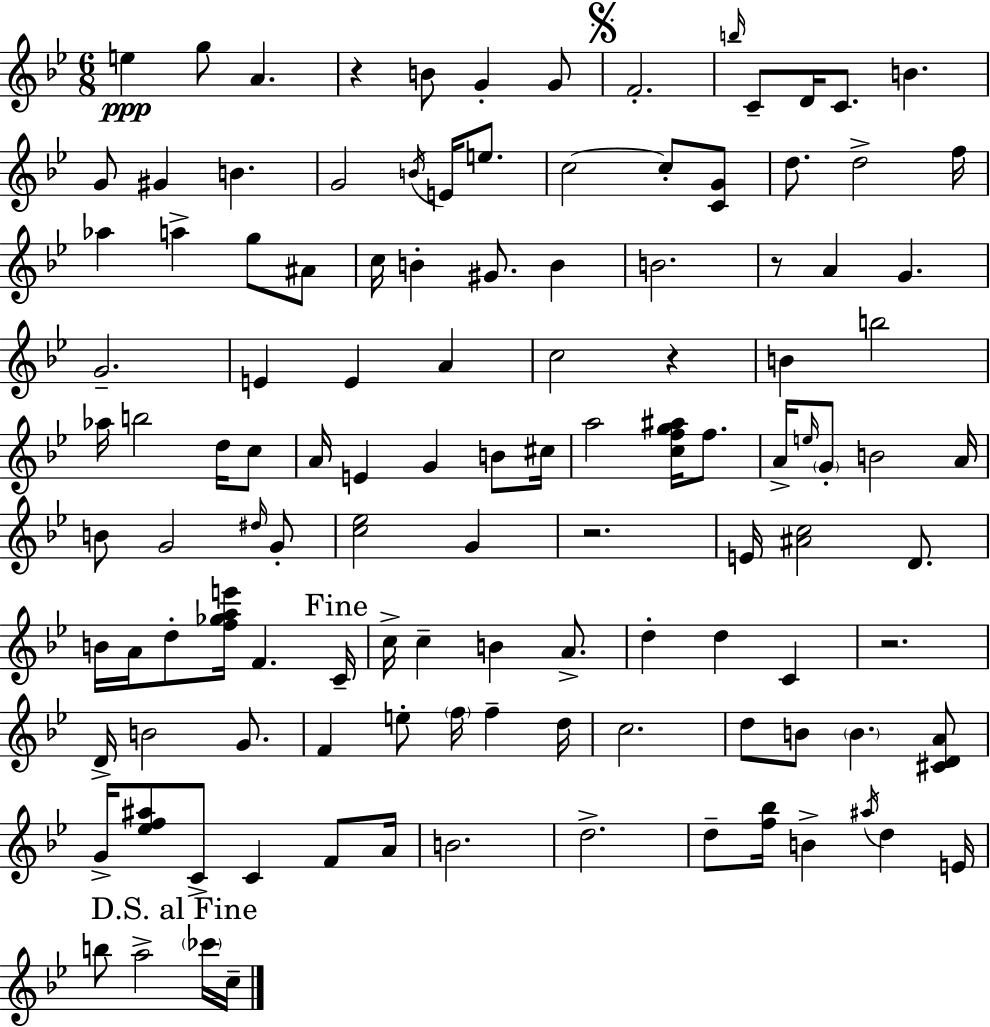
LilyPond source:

{
  \clef treble
  \numericTimeSignature
  \time 6/8
  \key g \minor
  e''4\ppp g''8 a'4. | r4 b'8 g'4-. g'8 | \mark \markup { \musicglyph "scripts.segno" } f'2.-. | \grace { b''16 } c'8-- d'16 c'8. b'4. | \break g'8 gis'4 b'4. | g'2 \acciaccatura { b'16 } e'16 e''8. | c''2~ c''8-. <c' g'>8 | d''8. d''2-> f''16 | \break aes''4 a''4-> g''8 ais'8 | c''16 b'4-. gis'8. b'4 | b'2. | r8 a'4 g'4. | \break g'2.-- | e'4 e'4 a'4 | c''2 r4 | b'4 b''2 | \break aes''16 b''2 d''16 c''8 | a'16 e'4 g'4 b'8 cis''16 | a''2 <c'' f'' g'' ais''>16 f''8. | a'16-> \grace { e''16 } \parenthesize g'8-. b'2 a'16 | \break b'8 g'2 \grace { dis''16 } g'8-. | <c'' ees''>2 g'4 | r2. | e'16 <ais' c''>2 d'8. | \break b'16 a'16 d''8-. <f'' ges'' a'' e'''>16 f'4. c'16-- | \once \override Score.RehearsalMark.break-visibility = #begin-of-line-invisible \once \override Score.RehearsalMark.self-alignment-X = #RIGHT \mark "Fine" c''16-> c''4-- b'4 a'8.-> | d''4-. d''4 c'4 | r2. | \break d'16-> b'2 g'8. | f'4 e''8-. \parenthesize f''16 f''4-- d''16 | c''2. | d''8 b'8 \parenthesize b'4. <cis' d' a'>8 | \break g'16-> <ees'' f'' ais''>8 c'8-> c'4 f'8 a'16 | b'2. | d''2.-> | d''8-- <f'' bes''>16 b'4-> \acciaccatura { ais''16 } d''4 e'16 | \break b''8 a''2-> \parenthesize ces'''16 c''16-- | \once \override Score.RehearsalMark.break-visibility = #begin-of-line-invisible \once \override Score.RehearsalMark.self-alignment-X = #RIGHT \mark "D.S. al Fine" \bar "|."
}